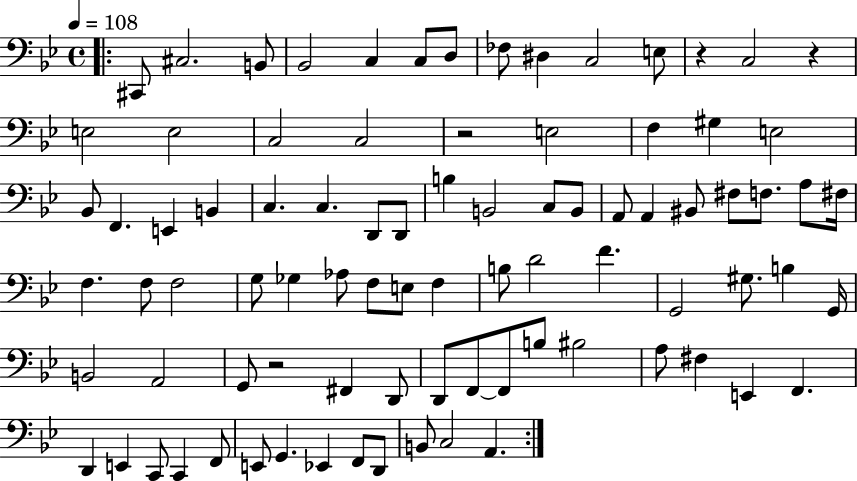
X:1
T:
M:C
L:1/8
Q:1/4=108
K:Bb clef=bass
|: ^C,, ^C,6 =B,, | B,,4 C,2 C, D, | _F, ^D,2 C,4 =E, | z2 C,4 z2 |
=E,4 =E,4 | C,4 C,4 | z4 =E,4 | F,2 ^G,2 =E,4 |
B,, F,,3 =E,,2 =B,,2 | C,3 C,3 D,, D,, | =B,2 =B,,4 C, =B,, | A,, A,,2 ^B,, ^F, =F,3/2 A, ^F,/2 |
F,3 F, F,4 | G, _G,2 _A, F, =E, F,2 | =B, D4 F3 | G,,4 ^G,3/2 =B,2 =G,,/2 |
=B,,4 A,,4 | G,, z4 ^F,,2 D,, | D,, F,,- F,, =B, ^B,4 | A, ^F,2 =E,,2 =F,,3 |
D,,2 =E,,2 C,, C,,2 F,, | =E,, G,,3 _E,,2 F,, D,, | =B,, C,4 A,,3 :|